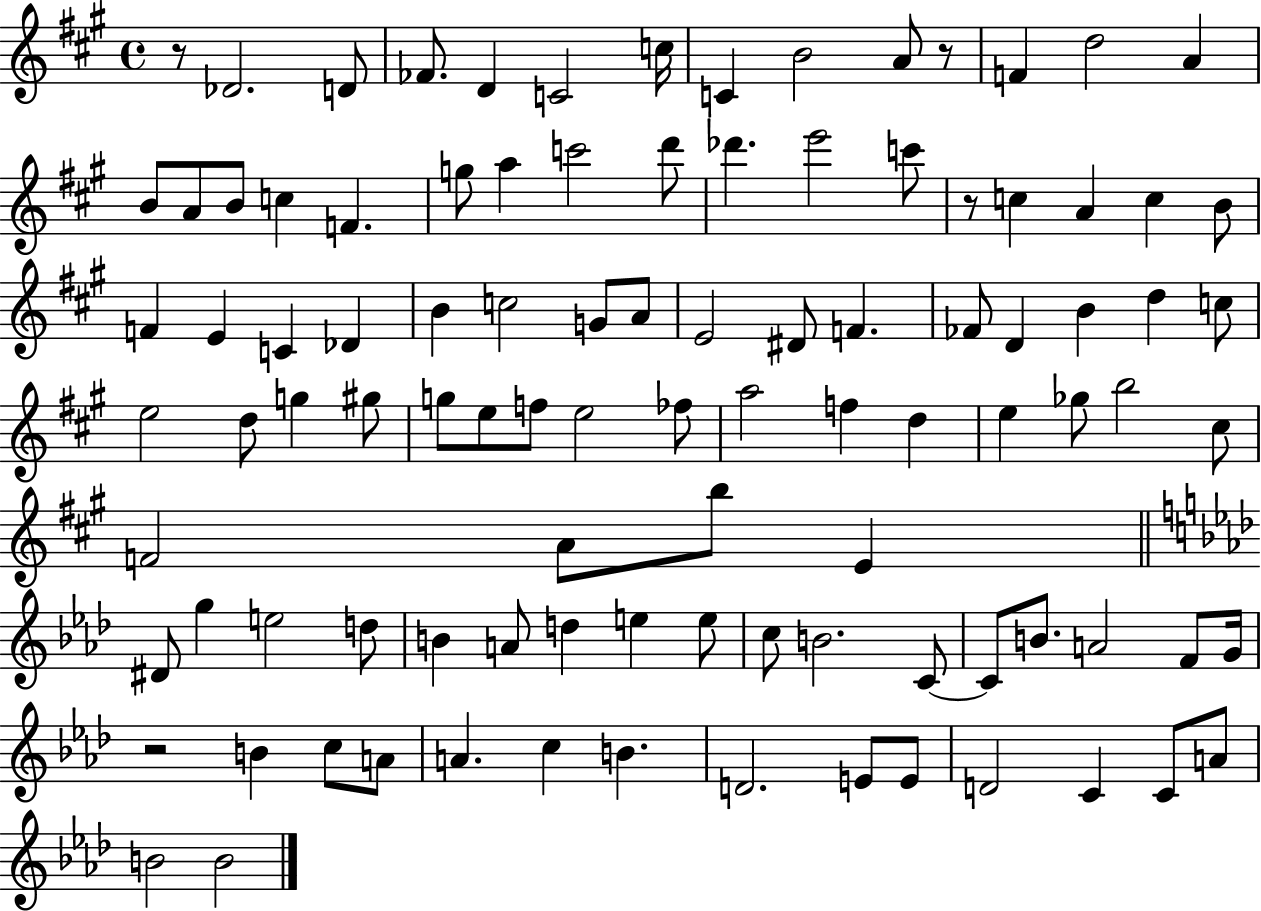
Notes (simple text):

R/e Db4/h. D4/e Fb4/e. D4/q C4/h C5/s C4/q B4/h A4/e R/e F4/q D5/h A4/q B4/e A4/e B4/e C5/q F4/q. G5/e A5/q C6/h D6/e Db6/q. E6/h C6/e R/e C5/q A4/q C5/q B4/e F4/q E4/q C4/q Db4/q B4/q C5/h G4/e A4/e E4/h D#4/e F4/q. Fb4/e D4/q B4/q D5/q C5/e E5/h D5/e G5/q G#5/e G5/e E5/e F5/e E5/h Fb5/e A5/h F5/q D5/q E5/q Gb5/e B5/h C#5/e F4/h A4/e B5/e E4/q D#4/e G5/q E5/h D5/e B4/q A4/e D5/q E5/q E5/e C5/e B4/h. C4/e C4/e B4/e. A4/h F4/e G4/s R/h B4/q C5/e A4/e A4/q. C5/q B4/q. D4/h. E4/e E4/e D4/h C4/q C4/e A4/e B4/h B4/h